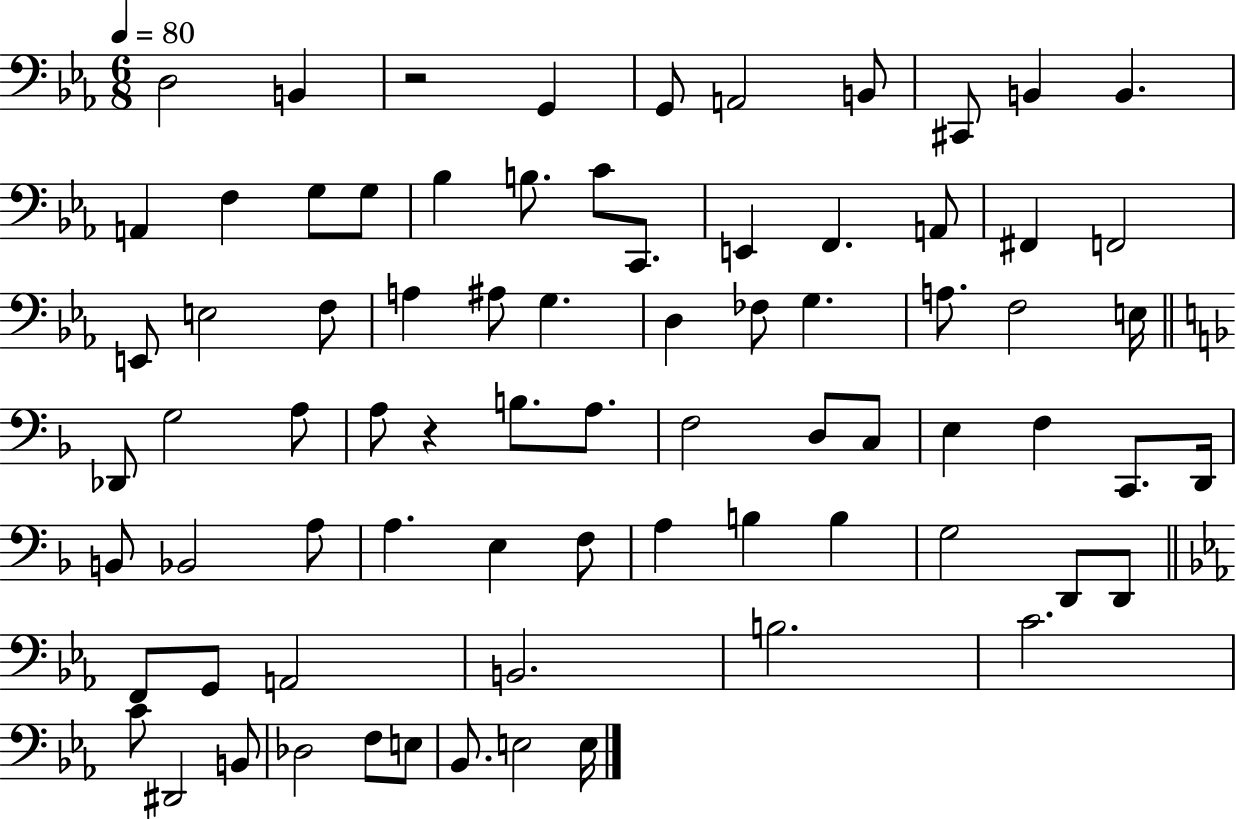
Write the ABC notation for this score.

X:1
T:
M:6/8
L:1/8
Q:1/4=80
K:Eb clef=bass
D,4 =B,,2 | z4 G,,2 | G,, =A,,4 =B,, | ^C,, =B,,2 =B,,3 |
=A,,2 F,2 G, G, | B,2 =B,3/2 C C,,3/2 | =E,,2 F,,3 =A,, | ^F,,2 =F,,4 |
=E,, =E,4 F, | =A,2 ^A, G,3 | D,2 _F, G,3 | =A,3/2 F,4 =E,/2 ||
K:Dm clef=bass
_D,, G,4 A, | A, z2 =B,3/2 A,3/2 | F,4 D, C, | E,2 F,2 C,,3/2 D,,/2 |
=B,, _B,,4 A, | A,3 E,2 F, | A,2 =B,2 =B,2 | G,4 D,, D,, ||
K:Cm clef=bass
F,, G,, =A,,4 | =B,,6 | =B,6 | C6 |
C ^D,,4 =B,, | _D,4 F, =E, | B,,3/2 =E,4 =E,/2 |]